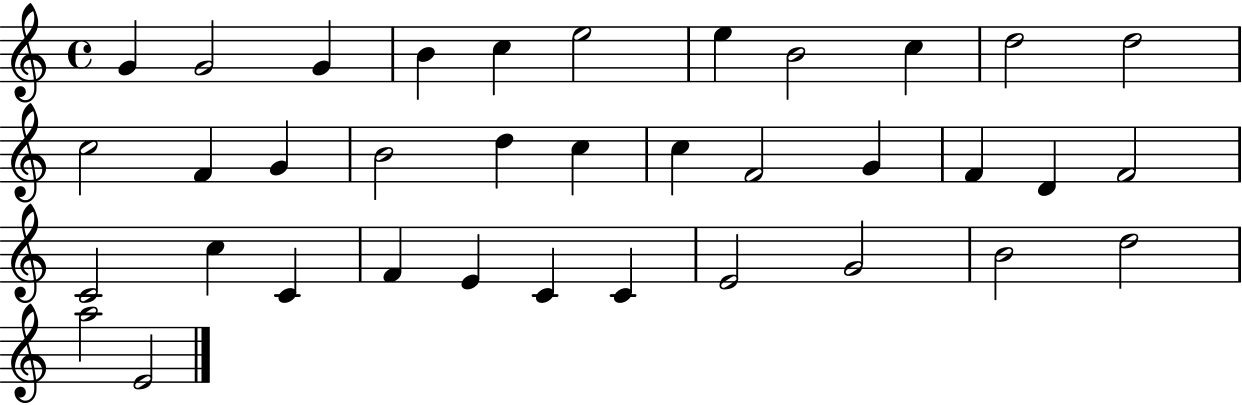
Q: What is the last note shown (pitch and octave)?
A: E4